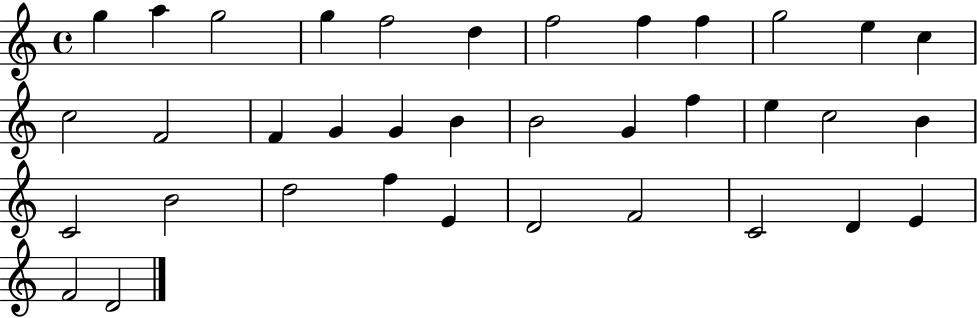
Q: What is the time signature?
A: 4/4